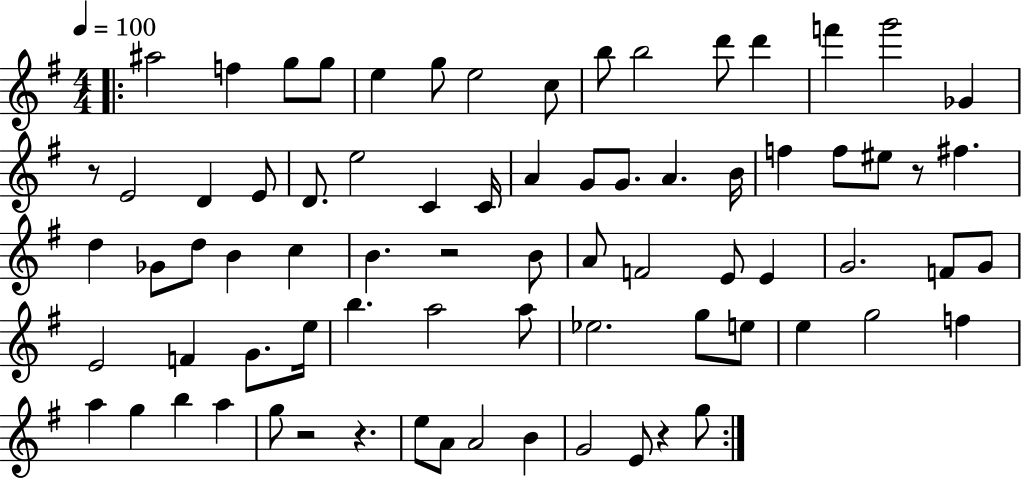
X:1
T:
M:4/4
L:1/8
Q:1/4=100
K:G
|: ^a4 =f2 g g | e2 g e4 c | b b4 d' d'2 | =f'2 g'4 _G2 |
z E4 D2 E | D3/2 e4 C2 C/2 | A2 G G3/2 A3 B/2 | =f2 =f ^e z ^f3 |
d2 _G d B2 c2 | B3 z4 B | A =F4 E E2 | G6 =F G |
E4 =F2 G3/2 e/2 | b3 a4 a | _e6 g =e | e2 g4 =f2 |
a2 g2 b2 a2 | g z4 z3 | e A A4 B2 | G4 E z2 g :|